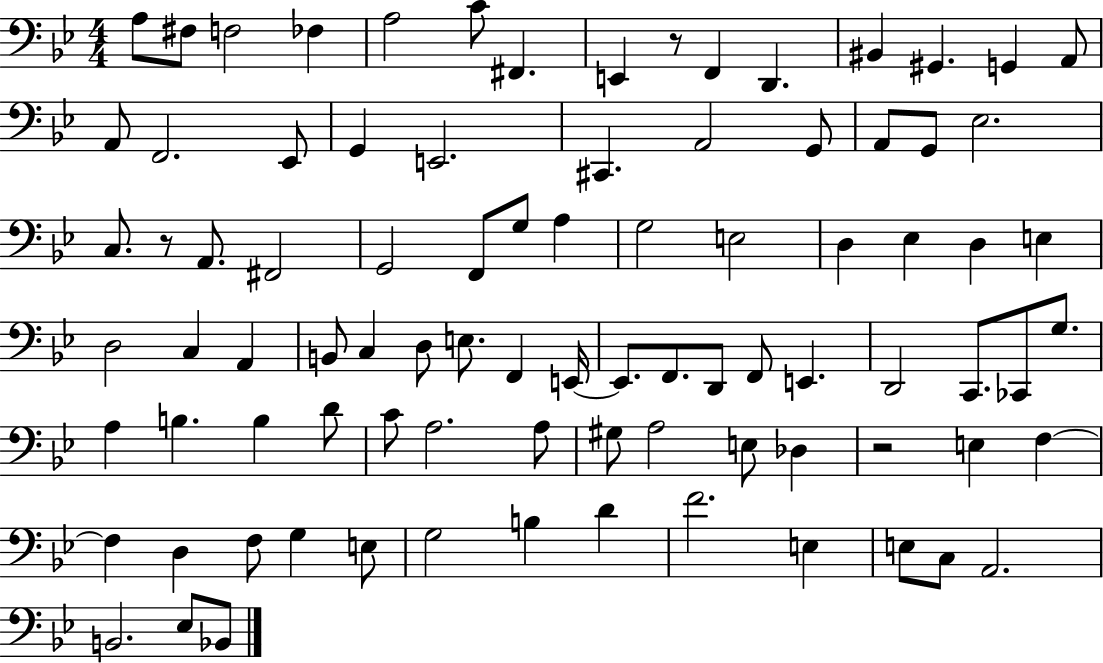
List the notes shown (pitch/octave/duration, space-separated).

A3/e F#3/e F3/h Fb3/q A3/h C4/e F#2/q. E2/q R/e F2/q D2/q. B#2/q G#2/q. G2/q A2/e A2/e F2/h. Eb2/e G2/q E2/h. C#2/q. A2/h G2/e A2/e G2/e Eb3/h. C3/e. R/e A2/e. F#2/h G2/h F2/e G3/e A3/q G3/h E3/h D3/q Eb3/q D3/q E3/q D3/h C3/q A2/q B2/e C3/q D3/e E3/e. F2/q E2/s E2/e. F2/e. D2/e F2/e E2/q. D2/h C2/e. Cb2/e G3/e. A3/q B3/q. B3/q D4/e C4/e A3/h. A3/e G#3/e A3/h E3/e Db3/q R/h E3/q F3/q F3/q D3/q F3/e G3/q E3/e G3/h B3/q D4/q F4/h. E3/q E3/e C3/e A2/h. B2/h. Eb3/e Bb2/e